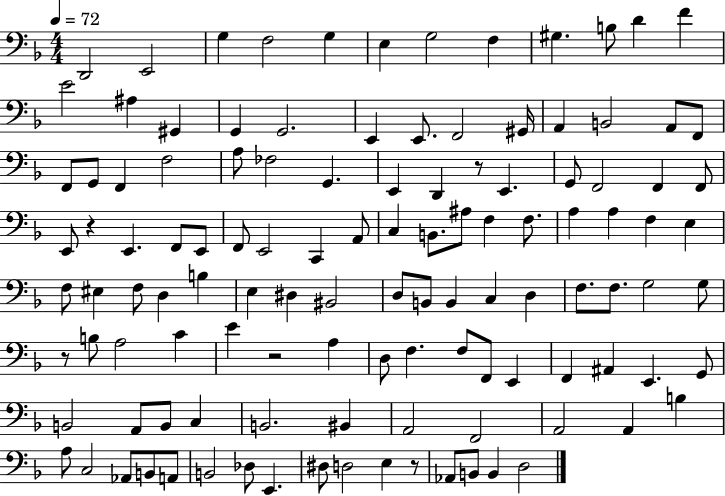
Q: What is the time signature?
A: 4/4